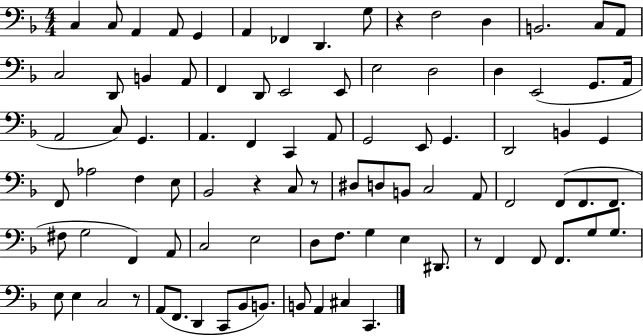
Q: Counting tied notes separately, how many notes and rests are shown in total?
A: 90